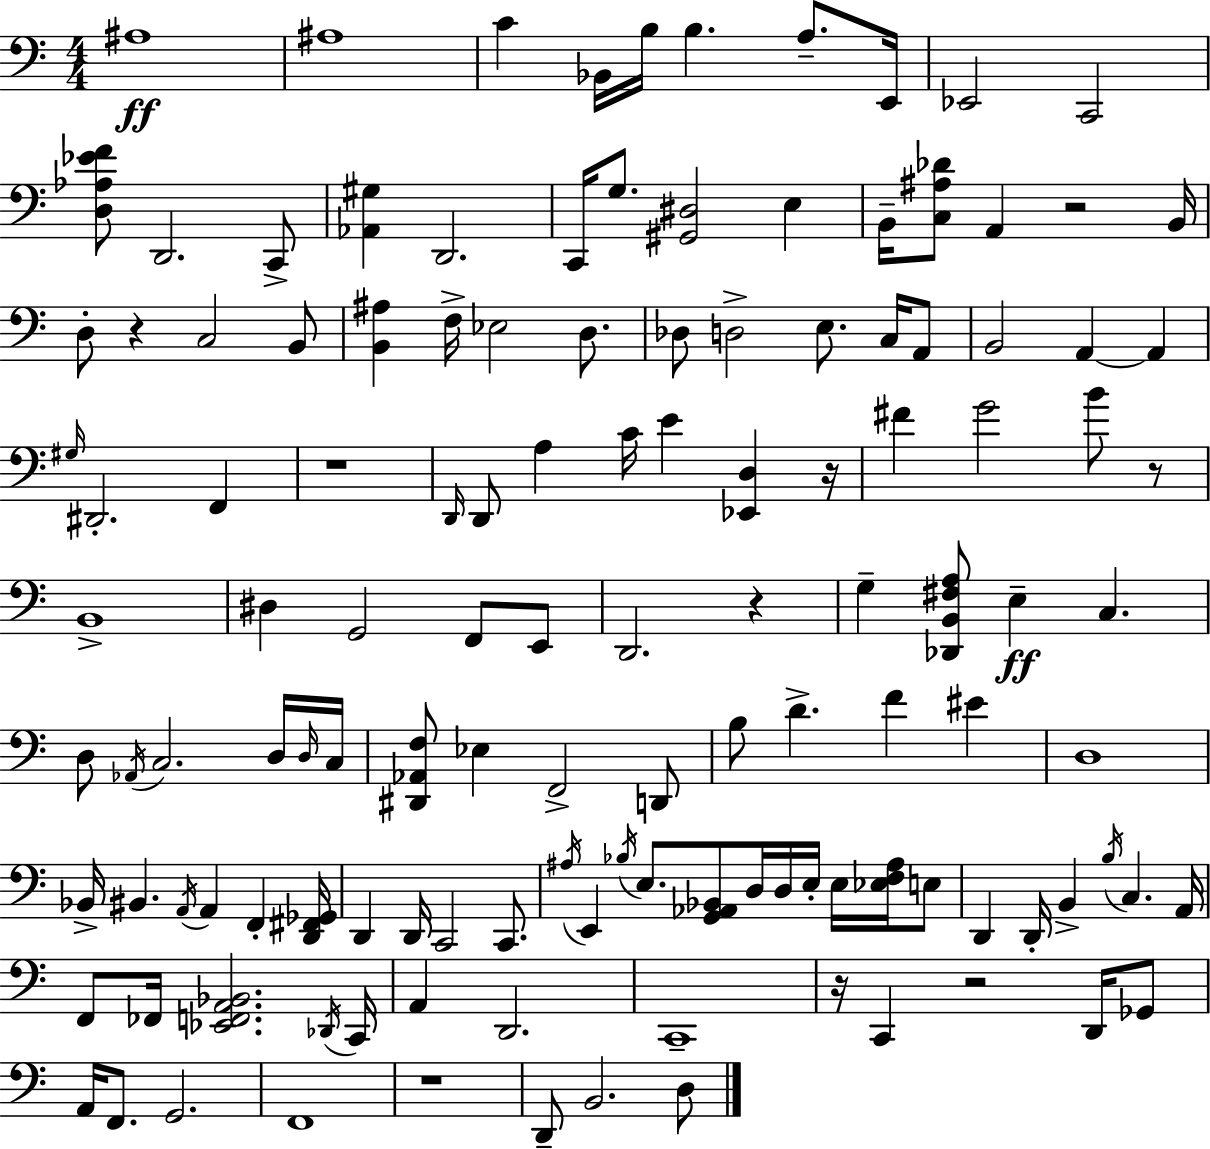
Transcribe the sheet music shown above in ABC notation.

X:1
T:
M:4/4
L:1/8
K:C clef=bass
!ff!^A,8 | ^A,8 | C2 _B,,/2 =B,/2 =B,3 !tenuto!A,3/2 E,,/2 | _E,,4 C,,4 |
[D,_A,_EF] D,,6 !accent!C,, | [_A,,^G,]2 D,,6 | C,,/2 G,3/2 [^G,,^D,]4 E,2 | !tenuto!B,,/2 [C,^A,_D] =A,,2 z4 B,,/2 |
.D, z2 C,4 B,, | [B,,^A,]2 !accent!F,/2 _E,4 D,3/2 | _D, !accent!=D,4 E,3/2 C,/2 A,, | B,,4 A,,2- A,,2 |
{^G,/2} .^D,,6 F,,2 | z8 | {D,,/2} D,, A,2 C/2 E2 [_E,,D,]2 z/2 | ^F2 G4 B z |
!accent!B,,8 | ^D,2 G,,4 F,, E,, | D,,6 z2 | !tenuto!G,2 [_D,,B,,^F,A,] !ff!!tenuto!E,2 C,3 |
D, {/_A,,/2} C,6 D,/2 {D,/2} C,/2 | [^D,,_A,,F,] _E,2 !accent!F,,4 =D,, | B, !accent!D3 F2 ^E2 | D,8 |
!accent!_B,,/2 ^B,,3 {/A,,/2} A,,2 .F,,2 [D,,^F,,_G,,]/2 | D,,2 D,,/2 C,,4 C,,3/2 | {/^A,/2} E,,2 {/_B,/2} E,3/2 [G,,_A,,_B,,] D,/2 D,/2 .E,/2 E,/2 [_E,F,^A,]/2 =E, | D,,2 .D,,/2 !accent!B,,2 {/B,/2} C,3 A,,/2 |
F,, _F,,/2 [_E,,=F,,A,,_B,,]6 {/_D,,/2} C,,/2 | A,,2 D,,6 | !tenuto!C,,8 | z/2 C,,2 z4 D,,/2 _G,, |
A,,/2 F,,3/2 G,,6 | F,,8 | z8 | !tenuto!D,, B,,6 D, |]